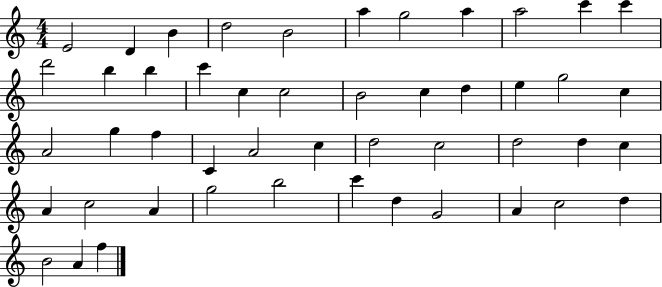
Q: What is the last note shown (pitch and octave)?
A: F5